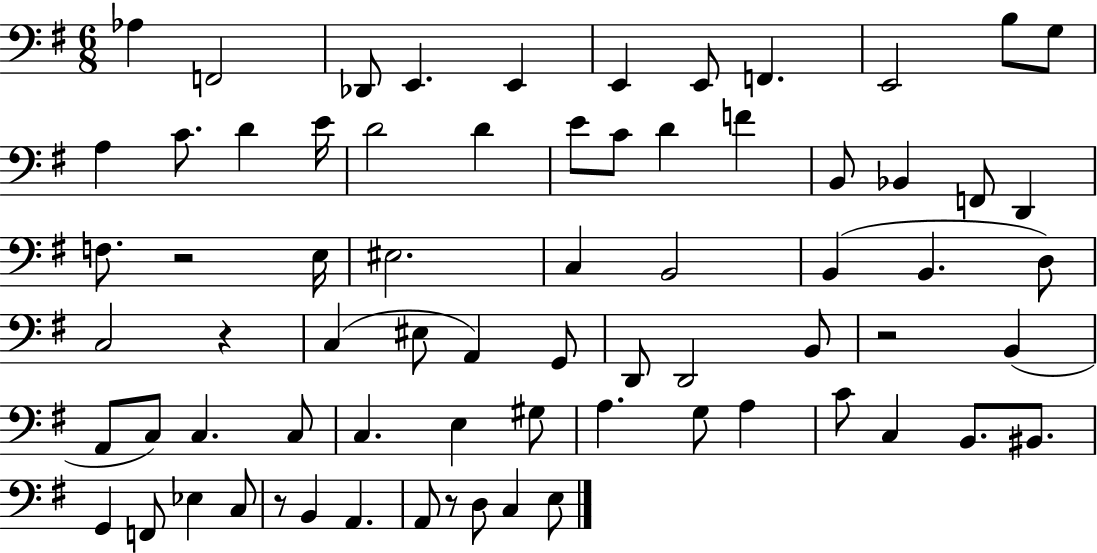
X:1
T:
M:6/8
L:1/8
K:G clef=bass
_A,2 =F,,4 | _D,, E,,3 E,,2 | E,,2 E,, =F,,3 | E,,4 B, G, |
A,2 C3/2 D2 E/2 | D4 D2 | E C D2 =F2 | B,, _B,,2 =F,, D,,2 |
=F,3/2 z4 E,/2 | ^E,6 | C,2 B,,4 | (B,,2 B,,3 D,) |
C,4 z2 | (C,2 ^E, A,,2) G,, | D,, D,,4 B,, | z4 (B,,2 |
A,, C,) C,3 C, | C,3 E,2 ^G, | A,3 G, A,2 | C C,2 B,,3/2 ^B,,3/2 |
G,,2 =F,, _E,2 C, | z B,,2 A,,3 | A,, z D, C,2 E, |]